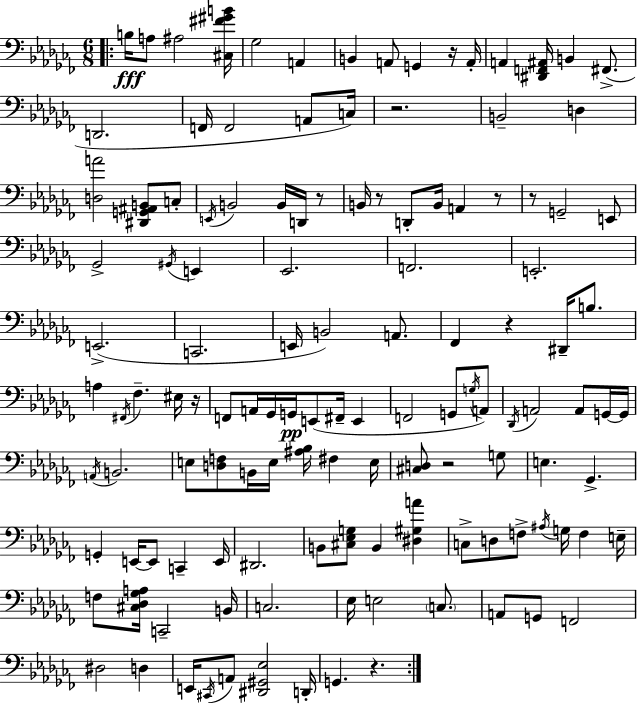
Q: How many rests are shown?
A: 10